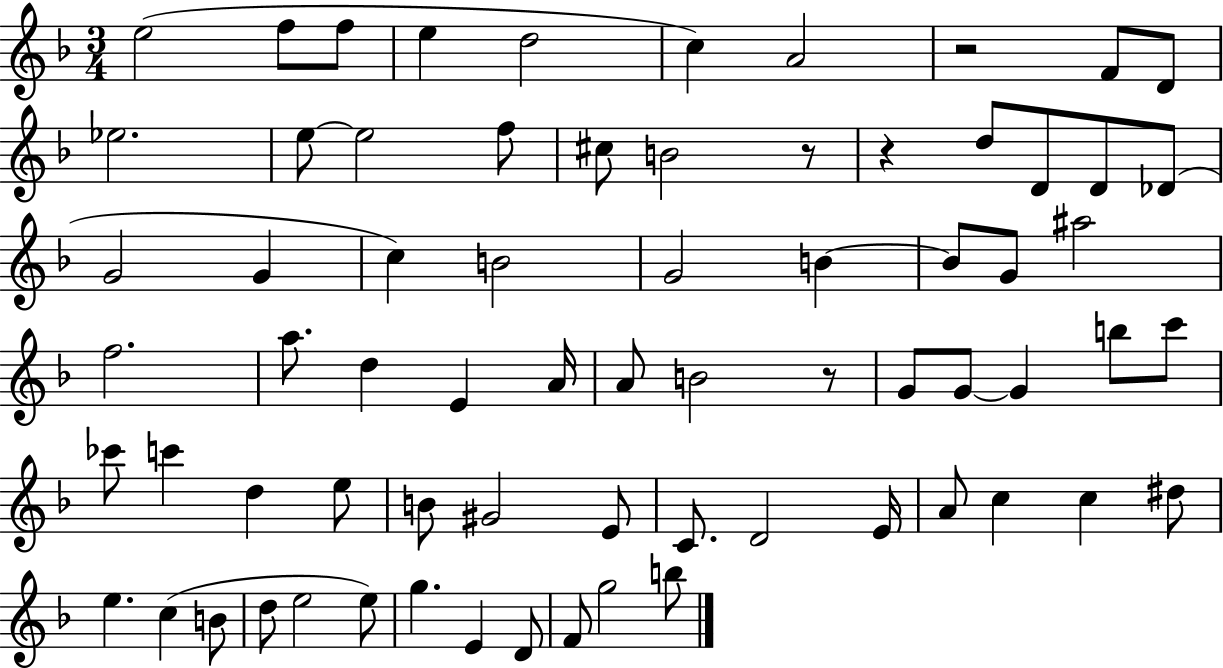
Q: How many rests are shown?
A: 4